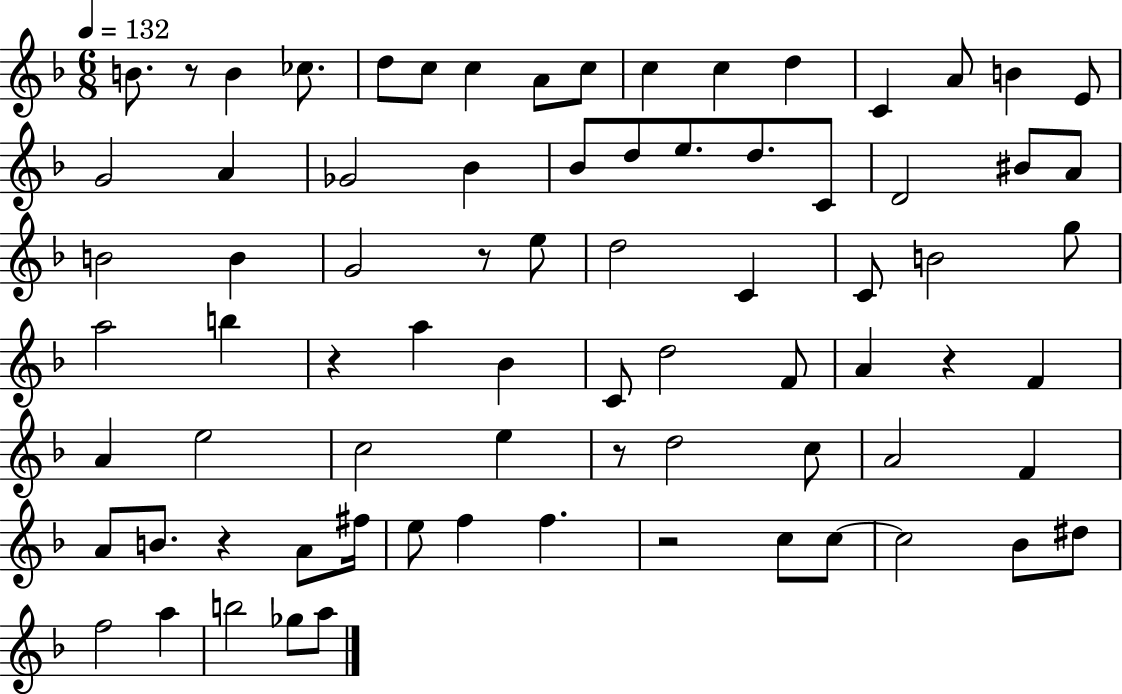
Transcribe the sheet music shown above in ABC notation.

X:1
T:
M:6/8
L:1/8
Q:1/4=132
K:F
=B3/2 z =B2 _c3/2 | d c c2 A c | c2 c2 d2 | C2 A =B2 E |
G4 A2 | _G4 B2 | B d e3/2 d3/2 C | D4 ^B A |
=B4 =B2 | G4 z e | d4 C2 | C =B4 g |
a4 =b2 | z2 a2 B2 | C d4 F | A2 z2 F2 |
A2 e4 | c4 e2 | z d4 c | A4 F2 |
A =B3/2 z2 A ^f/2 | e f2 f3 | z4 c c- | c4 B ^d |
f4 a2 | =b4 _g a |]